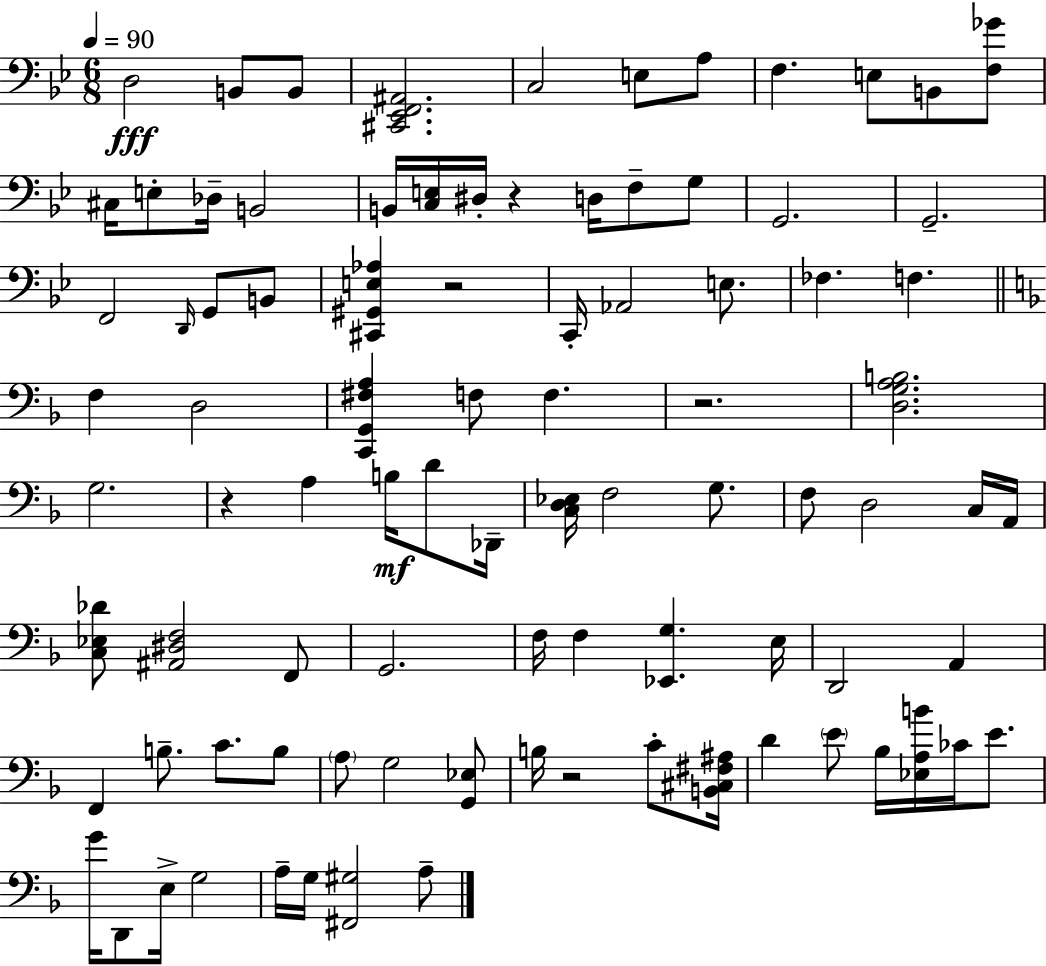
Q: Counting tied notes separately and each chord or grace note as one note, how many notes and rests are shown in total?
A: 90